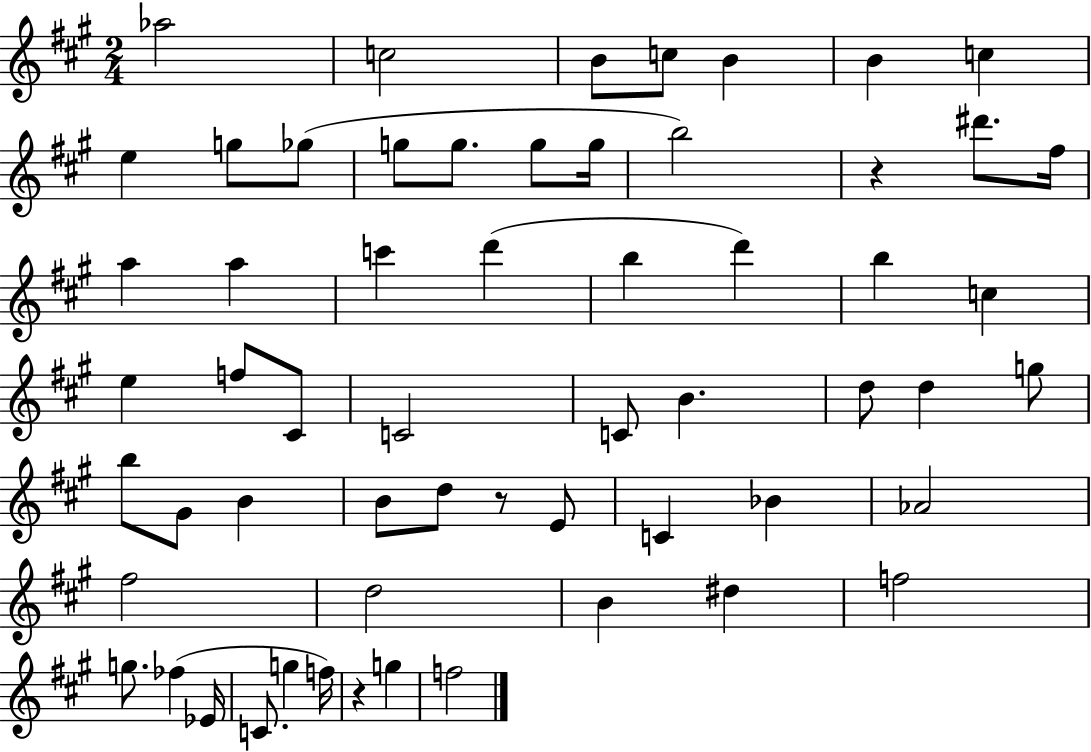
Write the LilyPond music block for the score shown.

{
  \clef treble
  \numericTimeSignature
  \time 2/4
  \key a \major
  aes''2 | c''2 | b'8 c''8 b'4 | b'4 c''4 | \break e''4 g''8 ges''8( | g''8 g''8. g''8 g''16 | b''2) | r4 dis'''8. fis''16 | \break a''4 a''4 | c'''4 d'''4( | b''4 d'''4) | b''4 c''4 | \break e''4 f''8 cis'8 | c'2 | c'8 b'4. | d''8 d''4 g''8 | \break b''8 gis'8 b'4 | b'8 d''8 r8 e'8 | c'4 bes'4 | aes'2 | \break fis''2 | d''2 | b'4 dis''4 | f''2 | \break g''8. fes''4( ees'16 | c'8. g''4 f''16) | r4 g''4 | f''2 | \break \bar "|."
}